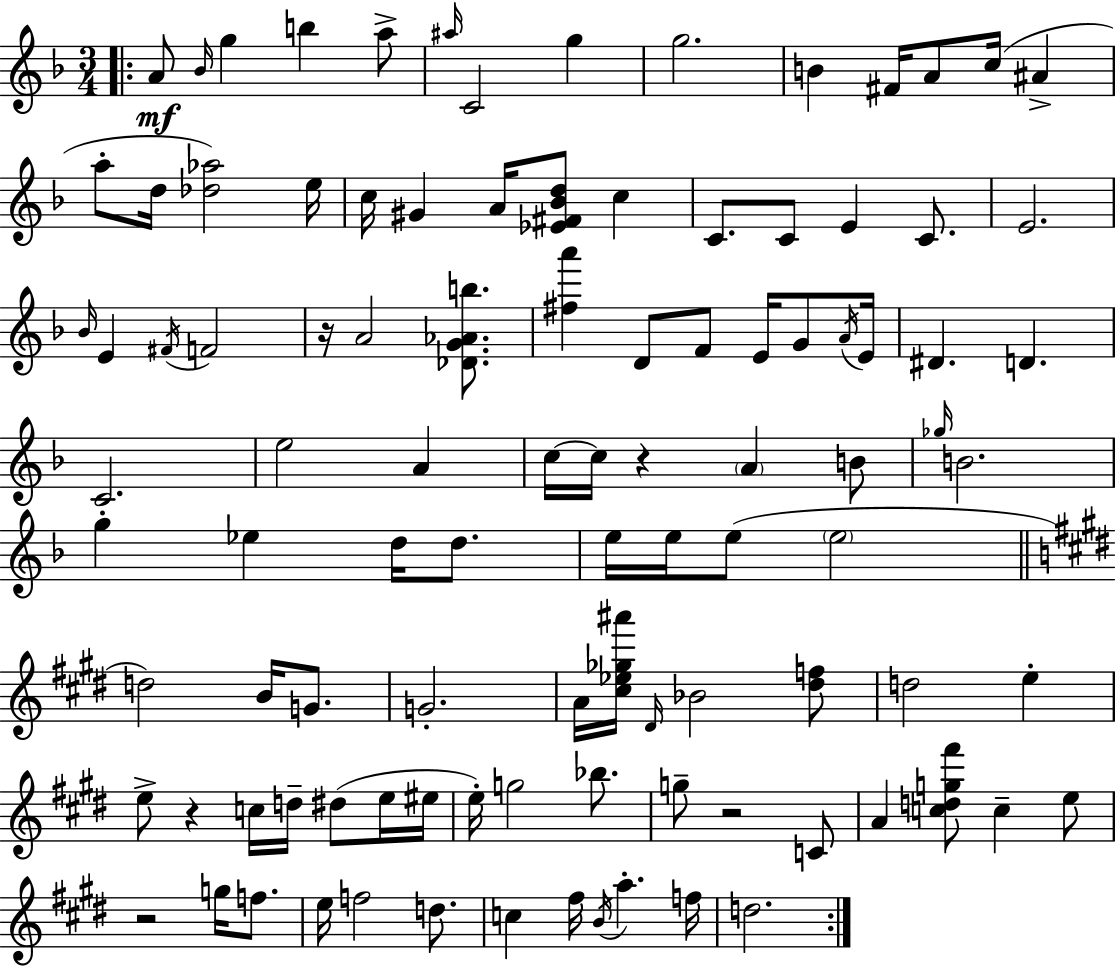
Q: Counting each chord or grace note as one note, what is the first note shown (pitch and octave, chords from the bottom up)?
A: A4